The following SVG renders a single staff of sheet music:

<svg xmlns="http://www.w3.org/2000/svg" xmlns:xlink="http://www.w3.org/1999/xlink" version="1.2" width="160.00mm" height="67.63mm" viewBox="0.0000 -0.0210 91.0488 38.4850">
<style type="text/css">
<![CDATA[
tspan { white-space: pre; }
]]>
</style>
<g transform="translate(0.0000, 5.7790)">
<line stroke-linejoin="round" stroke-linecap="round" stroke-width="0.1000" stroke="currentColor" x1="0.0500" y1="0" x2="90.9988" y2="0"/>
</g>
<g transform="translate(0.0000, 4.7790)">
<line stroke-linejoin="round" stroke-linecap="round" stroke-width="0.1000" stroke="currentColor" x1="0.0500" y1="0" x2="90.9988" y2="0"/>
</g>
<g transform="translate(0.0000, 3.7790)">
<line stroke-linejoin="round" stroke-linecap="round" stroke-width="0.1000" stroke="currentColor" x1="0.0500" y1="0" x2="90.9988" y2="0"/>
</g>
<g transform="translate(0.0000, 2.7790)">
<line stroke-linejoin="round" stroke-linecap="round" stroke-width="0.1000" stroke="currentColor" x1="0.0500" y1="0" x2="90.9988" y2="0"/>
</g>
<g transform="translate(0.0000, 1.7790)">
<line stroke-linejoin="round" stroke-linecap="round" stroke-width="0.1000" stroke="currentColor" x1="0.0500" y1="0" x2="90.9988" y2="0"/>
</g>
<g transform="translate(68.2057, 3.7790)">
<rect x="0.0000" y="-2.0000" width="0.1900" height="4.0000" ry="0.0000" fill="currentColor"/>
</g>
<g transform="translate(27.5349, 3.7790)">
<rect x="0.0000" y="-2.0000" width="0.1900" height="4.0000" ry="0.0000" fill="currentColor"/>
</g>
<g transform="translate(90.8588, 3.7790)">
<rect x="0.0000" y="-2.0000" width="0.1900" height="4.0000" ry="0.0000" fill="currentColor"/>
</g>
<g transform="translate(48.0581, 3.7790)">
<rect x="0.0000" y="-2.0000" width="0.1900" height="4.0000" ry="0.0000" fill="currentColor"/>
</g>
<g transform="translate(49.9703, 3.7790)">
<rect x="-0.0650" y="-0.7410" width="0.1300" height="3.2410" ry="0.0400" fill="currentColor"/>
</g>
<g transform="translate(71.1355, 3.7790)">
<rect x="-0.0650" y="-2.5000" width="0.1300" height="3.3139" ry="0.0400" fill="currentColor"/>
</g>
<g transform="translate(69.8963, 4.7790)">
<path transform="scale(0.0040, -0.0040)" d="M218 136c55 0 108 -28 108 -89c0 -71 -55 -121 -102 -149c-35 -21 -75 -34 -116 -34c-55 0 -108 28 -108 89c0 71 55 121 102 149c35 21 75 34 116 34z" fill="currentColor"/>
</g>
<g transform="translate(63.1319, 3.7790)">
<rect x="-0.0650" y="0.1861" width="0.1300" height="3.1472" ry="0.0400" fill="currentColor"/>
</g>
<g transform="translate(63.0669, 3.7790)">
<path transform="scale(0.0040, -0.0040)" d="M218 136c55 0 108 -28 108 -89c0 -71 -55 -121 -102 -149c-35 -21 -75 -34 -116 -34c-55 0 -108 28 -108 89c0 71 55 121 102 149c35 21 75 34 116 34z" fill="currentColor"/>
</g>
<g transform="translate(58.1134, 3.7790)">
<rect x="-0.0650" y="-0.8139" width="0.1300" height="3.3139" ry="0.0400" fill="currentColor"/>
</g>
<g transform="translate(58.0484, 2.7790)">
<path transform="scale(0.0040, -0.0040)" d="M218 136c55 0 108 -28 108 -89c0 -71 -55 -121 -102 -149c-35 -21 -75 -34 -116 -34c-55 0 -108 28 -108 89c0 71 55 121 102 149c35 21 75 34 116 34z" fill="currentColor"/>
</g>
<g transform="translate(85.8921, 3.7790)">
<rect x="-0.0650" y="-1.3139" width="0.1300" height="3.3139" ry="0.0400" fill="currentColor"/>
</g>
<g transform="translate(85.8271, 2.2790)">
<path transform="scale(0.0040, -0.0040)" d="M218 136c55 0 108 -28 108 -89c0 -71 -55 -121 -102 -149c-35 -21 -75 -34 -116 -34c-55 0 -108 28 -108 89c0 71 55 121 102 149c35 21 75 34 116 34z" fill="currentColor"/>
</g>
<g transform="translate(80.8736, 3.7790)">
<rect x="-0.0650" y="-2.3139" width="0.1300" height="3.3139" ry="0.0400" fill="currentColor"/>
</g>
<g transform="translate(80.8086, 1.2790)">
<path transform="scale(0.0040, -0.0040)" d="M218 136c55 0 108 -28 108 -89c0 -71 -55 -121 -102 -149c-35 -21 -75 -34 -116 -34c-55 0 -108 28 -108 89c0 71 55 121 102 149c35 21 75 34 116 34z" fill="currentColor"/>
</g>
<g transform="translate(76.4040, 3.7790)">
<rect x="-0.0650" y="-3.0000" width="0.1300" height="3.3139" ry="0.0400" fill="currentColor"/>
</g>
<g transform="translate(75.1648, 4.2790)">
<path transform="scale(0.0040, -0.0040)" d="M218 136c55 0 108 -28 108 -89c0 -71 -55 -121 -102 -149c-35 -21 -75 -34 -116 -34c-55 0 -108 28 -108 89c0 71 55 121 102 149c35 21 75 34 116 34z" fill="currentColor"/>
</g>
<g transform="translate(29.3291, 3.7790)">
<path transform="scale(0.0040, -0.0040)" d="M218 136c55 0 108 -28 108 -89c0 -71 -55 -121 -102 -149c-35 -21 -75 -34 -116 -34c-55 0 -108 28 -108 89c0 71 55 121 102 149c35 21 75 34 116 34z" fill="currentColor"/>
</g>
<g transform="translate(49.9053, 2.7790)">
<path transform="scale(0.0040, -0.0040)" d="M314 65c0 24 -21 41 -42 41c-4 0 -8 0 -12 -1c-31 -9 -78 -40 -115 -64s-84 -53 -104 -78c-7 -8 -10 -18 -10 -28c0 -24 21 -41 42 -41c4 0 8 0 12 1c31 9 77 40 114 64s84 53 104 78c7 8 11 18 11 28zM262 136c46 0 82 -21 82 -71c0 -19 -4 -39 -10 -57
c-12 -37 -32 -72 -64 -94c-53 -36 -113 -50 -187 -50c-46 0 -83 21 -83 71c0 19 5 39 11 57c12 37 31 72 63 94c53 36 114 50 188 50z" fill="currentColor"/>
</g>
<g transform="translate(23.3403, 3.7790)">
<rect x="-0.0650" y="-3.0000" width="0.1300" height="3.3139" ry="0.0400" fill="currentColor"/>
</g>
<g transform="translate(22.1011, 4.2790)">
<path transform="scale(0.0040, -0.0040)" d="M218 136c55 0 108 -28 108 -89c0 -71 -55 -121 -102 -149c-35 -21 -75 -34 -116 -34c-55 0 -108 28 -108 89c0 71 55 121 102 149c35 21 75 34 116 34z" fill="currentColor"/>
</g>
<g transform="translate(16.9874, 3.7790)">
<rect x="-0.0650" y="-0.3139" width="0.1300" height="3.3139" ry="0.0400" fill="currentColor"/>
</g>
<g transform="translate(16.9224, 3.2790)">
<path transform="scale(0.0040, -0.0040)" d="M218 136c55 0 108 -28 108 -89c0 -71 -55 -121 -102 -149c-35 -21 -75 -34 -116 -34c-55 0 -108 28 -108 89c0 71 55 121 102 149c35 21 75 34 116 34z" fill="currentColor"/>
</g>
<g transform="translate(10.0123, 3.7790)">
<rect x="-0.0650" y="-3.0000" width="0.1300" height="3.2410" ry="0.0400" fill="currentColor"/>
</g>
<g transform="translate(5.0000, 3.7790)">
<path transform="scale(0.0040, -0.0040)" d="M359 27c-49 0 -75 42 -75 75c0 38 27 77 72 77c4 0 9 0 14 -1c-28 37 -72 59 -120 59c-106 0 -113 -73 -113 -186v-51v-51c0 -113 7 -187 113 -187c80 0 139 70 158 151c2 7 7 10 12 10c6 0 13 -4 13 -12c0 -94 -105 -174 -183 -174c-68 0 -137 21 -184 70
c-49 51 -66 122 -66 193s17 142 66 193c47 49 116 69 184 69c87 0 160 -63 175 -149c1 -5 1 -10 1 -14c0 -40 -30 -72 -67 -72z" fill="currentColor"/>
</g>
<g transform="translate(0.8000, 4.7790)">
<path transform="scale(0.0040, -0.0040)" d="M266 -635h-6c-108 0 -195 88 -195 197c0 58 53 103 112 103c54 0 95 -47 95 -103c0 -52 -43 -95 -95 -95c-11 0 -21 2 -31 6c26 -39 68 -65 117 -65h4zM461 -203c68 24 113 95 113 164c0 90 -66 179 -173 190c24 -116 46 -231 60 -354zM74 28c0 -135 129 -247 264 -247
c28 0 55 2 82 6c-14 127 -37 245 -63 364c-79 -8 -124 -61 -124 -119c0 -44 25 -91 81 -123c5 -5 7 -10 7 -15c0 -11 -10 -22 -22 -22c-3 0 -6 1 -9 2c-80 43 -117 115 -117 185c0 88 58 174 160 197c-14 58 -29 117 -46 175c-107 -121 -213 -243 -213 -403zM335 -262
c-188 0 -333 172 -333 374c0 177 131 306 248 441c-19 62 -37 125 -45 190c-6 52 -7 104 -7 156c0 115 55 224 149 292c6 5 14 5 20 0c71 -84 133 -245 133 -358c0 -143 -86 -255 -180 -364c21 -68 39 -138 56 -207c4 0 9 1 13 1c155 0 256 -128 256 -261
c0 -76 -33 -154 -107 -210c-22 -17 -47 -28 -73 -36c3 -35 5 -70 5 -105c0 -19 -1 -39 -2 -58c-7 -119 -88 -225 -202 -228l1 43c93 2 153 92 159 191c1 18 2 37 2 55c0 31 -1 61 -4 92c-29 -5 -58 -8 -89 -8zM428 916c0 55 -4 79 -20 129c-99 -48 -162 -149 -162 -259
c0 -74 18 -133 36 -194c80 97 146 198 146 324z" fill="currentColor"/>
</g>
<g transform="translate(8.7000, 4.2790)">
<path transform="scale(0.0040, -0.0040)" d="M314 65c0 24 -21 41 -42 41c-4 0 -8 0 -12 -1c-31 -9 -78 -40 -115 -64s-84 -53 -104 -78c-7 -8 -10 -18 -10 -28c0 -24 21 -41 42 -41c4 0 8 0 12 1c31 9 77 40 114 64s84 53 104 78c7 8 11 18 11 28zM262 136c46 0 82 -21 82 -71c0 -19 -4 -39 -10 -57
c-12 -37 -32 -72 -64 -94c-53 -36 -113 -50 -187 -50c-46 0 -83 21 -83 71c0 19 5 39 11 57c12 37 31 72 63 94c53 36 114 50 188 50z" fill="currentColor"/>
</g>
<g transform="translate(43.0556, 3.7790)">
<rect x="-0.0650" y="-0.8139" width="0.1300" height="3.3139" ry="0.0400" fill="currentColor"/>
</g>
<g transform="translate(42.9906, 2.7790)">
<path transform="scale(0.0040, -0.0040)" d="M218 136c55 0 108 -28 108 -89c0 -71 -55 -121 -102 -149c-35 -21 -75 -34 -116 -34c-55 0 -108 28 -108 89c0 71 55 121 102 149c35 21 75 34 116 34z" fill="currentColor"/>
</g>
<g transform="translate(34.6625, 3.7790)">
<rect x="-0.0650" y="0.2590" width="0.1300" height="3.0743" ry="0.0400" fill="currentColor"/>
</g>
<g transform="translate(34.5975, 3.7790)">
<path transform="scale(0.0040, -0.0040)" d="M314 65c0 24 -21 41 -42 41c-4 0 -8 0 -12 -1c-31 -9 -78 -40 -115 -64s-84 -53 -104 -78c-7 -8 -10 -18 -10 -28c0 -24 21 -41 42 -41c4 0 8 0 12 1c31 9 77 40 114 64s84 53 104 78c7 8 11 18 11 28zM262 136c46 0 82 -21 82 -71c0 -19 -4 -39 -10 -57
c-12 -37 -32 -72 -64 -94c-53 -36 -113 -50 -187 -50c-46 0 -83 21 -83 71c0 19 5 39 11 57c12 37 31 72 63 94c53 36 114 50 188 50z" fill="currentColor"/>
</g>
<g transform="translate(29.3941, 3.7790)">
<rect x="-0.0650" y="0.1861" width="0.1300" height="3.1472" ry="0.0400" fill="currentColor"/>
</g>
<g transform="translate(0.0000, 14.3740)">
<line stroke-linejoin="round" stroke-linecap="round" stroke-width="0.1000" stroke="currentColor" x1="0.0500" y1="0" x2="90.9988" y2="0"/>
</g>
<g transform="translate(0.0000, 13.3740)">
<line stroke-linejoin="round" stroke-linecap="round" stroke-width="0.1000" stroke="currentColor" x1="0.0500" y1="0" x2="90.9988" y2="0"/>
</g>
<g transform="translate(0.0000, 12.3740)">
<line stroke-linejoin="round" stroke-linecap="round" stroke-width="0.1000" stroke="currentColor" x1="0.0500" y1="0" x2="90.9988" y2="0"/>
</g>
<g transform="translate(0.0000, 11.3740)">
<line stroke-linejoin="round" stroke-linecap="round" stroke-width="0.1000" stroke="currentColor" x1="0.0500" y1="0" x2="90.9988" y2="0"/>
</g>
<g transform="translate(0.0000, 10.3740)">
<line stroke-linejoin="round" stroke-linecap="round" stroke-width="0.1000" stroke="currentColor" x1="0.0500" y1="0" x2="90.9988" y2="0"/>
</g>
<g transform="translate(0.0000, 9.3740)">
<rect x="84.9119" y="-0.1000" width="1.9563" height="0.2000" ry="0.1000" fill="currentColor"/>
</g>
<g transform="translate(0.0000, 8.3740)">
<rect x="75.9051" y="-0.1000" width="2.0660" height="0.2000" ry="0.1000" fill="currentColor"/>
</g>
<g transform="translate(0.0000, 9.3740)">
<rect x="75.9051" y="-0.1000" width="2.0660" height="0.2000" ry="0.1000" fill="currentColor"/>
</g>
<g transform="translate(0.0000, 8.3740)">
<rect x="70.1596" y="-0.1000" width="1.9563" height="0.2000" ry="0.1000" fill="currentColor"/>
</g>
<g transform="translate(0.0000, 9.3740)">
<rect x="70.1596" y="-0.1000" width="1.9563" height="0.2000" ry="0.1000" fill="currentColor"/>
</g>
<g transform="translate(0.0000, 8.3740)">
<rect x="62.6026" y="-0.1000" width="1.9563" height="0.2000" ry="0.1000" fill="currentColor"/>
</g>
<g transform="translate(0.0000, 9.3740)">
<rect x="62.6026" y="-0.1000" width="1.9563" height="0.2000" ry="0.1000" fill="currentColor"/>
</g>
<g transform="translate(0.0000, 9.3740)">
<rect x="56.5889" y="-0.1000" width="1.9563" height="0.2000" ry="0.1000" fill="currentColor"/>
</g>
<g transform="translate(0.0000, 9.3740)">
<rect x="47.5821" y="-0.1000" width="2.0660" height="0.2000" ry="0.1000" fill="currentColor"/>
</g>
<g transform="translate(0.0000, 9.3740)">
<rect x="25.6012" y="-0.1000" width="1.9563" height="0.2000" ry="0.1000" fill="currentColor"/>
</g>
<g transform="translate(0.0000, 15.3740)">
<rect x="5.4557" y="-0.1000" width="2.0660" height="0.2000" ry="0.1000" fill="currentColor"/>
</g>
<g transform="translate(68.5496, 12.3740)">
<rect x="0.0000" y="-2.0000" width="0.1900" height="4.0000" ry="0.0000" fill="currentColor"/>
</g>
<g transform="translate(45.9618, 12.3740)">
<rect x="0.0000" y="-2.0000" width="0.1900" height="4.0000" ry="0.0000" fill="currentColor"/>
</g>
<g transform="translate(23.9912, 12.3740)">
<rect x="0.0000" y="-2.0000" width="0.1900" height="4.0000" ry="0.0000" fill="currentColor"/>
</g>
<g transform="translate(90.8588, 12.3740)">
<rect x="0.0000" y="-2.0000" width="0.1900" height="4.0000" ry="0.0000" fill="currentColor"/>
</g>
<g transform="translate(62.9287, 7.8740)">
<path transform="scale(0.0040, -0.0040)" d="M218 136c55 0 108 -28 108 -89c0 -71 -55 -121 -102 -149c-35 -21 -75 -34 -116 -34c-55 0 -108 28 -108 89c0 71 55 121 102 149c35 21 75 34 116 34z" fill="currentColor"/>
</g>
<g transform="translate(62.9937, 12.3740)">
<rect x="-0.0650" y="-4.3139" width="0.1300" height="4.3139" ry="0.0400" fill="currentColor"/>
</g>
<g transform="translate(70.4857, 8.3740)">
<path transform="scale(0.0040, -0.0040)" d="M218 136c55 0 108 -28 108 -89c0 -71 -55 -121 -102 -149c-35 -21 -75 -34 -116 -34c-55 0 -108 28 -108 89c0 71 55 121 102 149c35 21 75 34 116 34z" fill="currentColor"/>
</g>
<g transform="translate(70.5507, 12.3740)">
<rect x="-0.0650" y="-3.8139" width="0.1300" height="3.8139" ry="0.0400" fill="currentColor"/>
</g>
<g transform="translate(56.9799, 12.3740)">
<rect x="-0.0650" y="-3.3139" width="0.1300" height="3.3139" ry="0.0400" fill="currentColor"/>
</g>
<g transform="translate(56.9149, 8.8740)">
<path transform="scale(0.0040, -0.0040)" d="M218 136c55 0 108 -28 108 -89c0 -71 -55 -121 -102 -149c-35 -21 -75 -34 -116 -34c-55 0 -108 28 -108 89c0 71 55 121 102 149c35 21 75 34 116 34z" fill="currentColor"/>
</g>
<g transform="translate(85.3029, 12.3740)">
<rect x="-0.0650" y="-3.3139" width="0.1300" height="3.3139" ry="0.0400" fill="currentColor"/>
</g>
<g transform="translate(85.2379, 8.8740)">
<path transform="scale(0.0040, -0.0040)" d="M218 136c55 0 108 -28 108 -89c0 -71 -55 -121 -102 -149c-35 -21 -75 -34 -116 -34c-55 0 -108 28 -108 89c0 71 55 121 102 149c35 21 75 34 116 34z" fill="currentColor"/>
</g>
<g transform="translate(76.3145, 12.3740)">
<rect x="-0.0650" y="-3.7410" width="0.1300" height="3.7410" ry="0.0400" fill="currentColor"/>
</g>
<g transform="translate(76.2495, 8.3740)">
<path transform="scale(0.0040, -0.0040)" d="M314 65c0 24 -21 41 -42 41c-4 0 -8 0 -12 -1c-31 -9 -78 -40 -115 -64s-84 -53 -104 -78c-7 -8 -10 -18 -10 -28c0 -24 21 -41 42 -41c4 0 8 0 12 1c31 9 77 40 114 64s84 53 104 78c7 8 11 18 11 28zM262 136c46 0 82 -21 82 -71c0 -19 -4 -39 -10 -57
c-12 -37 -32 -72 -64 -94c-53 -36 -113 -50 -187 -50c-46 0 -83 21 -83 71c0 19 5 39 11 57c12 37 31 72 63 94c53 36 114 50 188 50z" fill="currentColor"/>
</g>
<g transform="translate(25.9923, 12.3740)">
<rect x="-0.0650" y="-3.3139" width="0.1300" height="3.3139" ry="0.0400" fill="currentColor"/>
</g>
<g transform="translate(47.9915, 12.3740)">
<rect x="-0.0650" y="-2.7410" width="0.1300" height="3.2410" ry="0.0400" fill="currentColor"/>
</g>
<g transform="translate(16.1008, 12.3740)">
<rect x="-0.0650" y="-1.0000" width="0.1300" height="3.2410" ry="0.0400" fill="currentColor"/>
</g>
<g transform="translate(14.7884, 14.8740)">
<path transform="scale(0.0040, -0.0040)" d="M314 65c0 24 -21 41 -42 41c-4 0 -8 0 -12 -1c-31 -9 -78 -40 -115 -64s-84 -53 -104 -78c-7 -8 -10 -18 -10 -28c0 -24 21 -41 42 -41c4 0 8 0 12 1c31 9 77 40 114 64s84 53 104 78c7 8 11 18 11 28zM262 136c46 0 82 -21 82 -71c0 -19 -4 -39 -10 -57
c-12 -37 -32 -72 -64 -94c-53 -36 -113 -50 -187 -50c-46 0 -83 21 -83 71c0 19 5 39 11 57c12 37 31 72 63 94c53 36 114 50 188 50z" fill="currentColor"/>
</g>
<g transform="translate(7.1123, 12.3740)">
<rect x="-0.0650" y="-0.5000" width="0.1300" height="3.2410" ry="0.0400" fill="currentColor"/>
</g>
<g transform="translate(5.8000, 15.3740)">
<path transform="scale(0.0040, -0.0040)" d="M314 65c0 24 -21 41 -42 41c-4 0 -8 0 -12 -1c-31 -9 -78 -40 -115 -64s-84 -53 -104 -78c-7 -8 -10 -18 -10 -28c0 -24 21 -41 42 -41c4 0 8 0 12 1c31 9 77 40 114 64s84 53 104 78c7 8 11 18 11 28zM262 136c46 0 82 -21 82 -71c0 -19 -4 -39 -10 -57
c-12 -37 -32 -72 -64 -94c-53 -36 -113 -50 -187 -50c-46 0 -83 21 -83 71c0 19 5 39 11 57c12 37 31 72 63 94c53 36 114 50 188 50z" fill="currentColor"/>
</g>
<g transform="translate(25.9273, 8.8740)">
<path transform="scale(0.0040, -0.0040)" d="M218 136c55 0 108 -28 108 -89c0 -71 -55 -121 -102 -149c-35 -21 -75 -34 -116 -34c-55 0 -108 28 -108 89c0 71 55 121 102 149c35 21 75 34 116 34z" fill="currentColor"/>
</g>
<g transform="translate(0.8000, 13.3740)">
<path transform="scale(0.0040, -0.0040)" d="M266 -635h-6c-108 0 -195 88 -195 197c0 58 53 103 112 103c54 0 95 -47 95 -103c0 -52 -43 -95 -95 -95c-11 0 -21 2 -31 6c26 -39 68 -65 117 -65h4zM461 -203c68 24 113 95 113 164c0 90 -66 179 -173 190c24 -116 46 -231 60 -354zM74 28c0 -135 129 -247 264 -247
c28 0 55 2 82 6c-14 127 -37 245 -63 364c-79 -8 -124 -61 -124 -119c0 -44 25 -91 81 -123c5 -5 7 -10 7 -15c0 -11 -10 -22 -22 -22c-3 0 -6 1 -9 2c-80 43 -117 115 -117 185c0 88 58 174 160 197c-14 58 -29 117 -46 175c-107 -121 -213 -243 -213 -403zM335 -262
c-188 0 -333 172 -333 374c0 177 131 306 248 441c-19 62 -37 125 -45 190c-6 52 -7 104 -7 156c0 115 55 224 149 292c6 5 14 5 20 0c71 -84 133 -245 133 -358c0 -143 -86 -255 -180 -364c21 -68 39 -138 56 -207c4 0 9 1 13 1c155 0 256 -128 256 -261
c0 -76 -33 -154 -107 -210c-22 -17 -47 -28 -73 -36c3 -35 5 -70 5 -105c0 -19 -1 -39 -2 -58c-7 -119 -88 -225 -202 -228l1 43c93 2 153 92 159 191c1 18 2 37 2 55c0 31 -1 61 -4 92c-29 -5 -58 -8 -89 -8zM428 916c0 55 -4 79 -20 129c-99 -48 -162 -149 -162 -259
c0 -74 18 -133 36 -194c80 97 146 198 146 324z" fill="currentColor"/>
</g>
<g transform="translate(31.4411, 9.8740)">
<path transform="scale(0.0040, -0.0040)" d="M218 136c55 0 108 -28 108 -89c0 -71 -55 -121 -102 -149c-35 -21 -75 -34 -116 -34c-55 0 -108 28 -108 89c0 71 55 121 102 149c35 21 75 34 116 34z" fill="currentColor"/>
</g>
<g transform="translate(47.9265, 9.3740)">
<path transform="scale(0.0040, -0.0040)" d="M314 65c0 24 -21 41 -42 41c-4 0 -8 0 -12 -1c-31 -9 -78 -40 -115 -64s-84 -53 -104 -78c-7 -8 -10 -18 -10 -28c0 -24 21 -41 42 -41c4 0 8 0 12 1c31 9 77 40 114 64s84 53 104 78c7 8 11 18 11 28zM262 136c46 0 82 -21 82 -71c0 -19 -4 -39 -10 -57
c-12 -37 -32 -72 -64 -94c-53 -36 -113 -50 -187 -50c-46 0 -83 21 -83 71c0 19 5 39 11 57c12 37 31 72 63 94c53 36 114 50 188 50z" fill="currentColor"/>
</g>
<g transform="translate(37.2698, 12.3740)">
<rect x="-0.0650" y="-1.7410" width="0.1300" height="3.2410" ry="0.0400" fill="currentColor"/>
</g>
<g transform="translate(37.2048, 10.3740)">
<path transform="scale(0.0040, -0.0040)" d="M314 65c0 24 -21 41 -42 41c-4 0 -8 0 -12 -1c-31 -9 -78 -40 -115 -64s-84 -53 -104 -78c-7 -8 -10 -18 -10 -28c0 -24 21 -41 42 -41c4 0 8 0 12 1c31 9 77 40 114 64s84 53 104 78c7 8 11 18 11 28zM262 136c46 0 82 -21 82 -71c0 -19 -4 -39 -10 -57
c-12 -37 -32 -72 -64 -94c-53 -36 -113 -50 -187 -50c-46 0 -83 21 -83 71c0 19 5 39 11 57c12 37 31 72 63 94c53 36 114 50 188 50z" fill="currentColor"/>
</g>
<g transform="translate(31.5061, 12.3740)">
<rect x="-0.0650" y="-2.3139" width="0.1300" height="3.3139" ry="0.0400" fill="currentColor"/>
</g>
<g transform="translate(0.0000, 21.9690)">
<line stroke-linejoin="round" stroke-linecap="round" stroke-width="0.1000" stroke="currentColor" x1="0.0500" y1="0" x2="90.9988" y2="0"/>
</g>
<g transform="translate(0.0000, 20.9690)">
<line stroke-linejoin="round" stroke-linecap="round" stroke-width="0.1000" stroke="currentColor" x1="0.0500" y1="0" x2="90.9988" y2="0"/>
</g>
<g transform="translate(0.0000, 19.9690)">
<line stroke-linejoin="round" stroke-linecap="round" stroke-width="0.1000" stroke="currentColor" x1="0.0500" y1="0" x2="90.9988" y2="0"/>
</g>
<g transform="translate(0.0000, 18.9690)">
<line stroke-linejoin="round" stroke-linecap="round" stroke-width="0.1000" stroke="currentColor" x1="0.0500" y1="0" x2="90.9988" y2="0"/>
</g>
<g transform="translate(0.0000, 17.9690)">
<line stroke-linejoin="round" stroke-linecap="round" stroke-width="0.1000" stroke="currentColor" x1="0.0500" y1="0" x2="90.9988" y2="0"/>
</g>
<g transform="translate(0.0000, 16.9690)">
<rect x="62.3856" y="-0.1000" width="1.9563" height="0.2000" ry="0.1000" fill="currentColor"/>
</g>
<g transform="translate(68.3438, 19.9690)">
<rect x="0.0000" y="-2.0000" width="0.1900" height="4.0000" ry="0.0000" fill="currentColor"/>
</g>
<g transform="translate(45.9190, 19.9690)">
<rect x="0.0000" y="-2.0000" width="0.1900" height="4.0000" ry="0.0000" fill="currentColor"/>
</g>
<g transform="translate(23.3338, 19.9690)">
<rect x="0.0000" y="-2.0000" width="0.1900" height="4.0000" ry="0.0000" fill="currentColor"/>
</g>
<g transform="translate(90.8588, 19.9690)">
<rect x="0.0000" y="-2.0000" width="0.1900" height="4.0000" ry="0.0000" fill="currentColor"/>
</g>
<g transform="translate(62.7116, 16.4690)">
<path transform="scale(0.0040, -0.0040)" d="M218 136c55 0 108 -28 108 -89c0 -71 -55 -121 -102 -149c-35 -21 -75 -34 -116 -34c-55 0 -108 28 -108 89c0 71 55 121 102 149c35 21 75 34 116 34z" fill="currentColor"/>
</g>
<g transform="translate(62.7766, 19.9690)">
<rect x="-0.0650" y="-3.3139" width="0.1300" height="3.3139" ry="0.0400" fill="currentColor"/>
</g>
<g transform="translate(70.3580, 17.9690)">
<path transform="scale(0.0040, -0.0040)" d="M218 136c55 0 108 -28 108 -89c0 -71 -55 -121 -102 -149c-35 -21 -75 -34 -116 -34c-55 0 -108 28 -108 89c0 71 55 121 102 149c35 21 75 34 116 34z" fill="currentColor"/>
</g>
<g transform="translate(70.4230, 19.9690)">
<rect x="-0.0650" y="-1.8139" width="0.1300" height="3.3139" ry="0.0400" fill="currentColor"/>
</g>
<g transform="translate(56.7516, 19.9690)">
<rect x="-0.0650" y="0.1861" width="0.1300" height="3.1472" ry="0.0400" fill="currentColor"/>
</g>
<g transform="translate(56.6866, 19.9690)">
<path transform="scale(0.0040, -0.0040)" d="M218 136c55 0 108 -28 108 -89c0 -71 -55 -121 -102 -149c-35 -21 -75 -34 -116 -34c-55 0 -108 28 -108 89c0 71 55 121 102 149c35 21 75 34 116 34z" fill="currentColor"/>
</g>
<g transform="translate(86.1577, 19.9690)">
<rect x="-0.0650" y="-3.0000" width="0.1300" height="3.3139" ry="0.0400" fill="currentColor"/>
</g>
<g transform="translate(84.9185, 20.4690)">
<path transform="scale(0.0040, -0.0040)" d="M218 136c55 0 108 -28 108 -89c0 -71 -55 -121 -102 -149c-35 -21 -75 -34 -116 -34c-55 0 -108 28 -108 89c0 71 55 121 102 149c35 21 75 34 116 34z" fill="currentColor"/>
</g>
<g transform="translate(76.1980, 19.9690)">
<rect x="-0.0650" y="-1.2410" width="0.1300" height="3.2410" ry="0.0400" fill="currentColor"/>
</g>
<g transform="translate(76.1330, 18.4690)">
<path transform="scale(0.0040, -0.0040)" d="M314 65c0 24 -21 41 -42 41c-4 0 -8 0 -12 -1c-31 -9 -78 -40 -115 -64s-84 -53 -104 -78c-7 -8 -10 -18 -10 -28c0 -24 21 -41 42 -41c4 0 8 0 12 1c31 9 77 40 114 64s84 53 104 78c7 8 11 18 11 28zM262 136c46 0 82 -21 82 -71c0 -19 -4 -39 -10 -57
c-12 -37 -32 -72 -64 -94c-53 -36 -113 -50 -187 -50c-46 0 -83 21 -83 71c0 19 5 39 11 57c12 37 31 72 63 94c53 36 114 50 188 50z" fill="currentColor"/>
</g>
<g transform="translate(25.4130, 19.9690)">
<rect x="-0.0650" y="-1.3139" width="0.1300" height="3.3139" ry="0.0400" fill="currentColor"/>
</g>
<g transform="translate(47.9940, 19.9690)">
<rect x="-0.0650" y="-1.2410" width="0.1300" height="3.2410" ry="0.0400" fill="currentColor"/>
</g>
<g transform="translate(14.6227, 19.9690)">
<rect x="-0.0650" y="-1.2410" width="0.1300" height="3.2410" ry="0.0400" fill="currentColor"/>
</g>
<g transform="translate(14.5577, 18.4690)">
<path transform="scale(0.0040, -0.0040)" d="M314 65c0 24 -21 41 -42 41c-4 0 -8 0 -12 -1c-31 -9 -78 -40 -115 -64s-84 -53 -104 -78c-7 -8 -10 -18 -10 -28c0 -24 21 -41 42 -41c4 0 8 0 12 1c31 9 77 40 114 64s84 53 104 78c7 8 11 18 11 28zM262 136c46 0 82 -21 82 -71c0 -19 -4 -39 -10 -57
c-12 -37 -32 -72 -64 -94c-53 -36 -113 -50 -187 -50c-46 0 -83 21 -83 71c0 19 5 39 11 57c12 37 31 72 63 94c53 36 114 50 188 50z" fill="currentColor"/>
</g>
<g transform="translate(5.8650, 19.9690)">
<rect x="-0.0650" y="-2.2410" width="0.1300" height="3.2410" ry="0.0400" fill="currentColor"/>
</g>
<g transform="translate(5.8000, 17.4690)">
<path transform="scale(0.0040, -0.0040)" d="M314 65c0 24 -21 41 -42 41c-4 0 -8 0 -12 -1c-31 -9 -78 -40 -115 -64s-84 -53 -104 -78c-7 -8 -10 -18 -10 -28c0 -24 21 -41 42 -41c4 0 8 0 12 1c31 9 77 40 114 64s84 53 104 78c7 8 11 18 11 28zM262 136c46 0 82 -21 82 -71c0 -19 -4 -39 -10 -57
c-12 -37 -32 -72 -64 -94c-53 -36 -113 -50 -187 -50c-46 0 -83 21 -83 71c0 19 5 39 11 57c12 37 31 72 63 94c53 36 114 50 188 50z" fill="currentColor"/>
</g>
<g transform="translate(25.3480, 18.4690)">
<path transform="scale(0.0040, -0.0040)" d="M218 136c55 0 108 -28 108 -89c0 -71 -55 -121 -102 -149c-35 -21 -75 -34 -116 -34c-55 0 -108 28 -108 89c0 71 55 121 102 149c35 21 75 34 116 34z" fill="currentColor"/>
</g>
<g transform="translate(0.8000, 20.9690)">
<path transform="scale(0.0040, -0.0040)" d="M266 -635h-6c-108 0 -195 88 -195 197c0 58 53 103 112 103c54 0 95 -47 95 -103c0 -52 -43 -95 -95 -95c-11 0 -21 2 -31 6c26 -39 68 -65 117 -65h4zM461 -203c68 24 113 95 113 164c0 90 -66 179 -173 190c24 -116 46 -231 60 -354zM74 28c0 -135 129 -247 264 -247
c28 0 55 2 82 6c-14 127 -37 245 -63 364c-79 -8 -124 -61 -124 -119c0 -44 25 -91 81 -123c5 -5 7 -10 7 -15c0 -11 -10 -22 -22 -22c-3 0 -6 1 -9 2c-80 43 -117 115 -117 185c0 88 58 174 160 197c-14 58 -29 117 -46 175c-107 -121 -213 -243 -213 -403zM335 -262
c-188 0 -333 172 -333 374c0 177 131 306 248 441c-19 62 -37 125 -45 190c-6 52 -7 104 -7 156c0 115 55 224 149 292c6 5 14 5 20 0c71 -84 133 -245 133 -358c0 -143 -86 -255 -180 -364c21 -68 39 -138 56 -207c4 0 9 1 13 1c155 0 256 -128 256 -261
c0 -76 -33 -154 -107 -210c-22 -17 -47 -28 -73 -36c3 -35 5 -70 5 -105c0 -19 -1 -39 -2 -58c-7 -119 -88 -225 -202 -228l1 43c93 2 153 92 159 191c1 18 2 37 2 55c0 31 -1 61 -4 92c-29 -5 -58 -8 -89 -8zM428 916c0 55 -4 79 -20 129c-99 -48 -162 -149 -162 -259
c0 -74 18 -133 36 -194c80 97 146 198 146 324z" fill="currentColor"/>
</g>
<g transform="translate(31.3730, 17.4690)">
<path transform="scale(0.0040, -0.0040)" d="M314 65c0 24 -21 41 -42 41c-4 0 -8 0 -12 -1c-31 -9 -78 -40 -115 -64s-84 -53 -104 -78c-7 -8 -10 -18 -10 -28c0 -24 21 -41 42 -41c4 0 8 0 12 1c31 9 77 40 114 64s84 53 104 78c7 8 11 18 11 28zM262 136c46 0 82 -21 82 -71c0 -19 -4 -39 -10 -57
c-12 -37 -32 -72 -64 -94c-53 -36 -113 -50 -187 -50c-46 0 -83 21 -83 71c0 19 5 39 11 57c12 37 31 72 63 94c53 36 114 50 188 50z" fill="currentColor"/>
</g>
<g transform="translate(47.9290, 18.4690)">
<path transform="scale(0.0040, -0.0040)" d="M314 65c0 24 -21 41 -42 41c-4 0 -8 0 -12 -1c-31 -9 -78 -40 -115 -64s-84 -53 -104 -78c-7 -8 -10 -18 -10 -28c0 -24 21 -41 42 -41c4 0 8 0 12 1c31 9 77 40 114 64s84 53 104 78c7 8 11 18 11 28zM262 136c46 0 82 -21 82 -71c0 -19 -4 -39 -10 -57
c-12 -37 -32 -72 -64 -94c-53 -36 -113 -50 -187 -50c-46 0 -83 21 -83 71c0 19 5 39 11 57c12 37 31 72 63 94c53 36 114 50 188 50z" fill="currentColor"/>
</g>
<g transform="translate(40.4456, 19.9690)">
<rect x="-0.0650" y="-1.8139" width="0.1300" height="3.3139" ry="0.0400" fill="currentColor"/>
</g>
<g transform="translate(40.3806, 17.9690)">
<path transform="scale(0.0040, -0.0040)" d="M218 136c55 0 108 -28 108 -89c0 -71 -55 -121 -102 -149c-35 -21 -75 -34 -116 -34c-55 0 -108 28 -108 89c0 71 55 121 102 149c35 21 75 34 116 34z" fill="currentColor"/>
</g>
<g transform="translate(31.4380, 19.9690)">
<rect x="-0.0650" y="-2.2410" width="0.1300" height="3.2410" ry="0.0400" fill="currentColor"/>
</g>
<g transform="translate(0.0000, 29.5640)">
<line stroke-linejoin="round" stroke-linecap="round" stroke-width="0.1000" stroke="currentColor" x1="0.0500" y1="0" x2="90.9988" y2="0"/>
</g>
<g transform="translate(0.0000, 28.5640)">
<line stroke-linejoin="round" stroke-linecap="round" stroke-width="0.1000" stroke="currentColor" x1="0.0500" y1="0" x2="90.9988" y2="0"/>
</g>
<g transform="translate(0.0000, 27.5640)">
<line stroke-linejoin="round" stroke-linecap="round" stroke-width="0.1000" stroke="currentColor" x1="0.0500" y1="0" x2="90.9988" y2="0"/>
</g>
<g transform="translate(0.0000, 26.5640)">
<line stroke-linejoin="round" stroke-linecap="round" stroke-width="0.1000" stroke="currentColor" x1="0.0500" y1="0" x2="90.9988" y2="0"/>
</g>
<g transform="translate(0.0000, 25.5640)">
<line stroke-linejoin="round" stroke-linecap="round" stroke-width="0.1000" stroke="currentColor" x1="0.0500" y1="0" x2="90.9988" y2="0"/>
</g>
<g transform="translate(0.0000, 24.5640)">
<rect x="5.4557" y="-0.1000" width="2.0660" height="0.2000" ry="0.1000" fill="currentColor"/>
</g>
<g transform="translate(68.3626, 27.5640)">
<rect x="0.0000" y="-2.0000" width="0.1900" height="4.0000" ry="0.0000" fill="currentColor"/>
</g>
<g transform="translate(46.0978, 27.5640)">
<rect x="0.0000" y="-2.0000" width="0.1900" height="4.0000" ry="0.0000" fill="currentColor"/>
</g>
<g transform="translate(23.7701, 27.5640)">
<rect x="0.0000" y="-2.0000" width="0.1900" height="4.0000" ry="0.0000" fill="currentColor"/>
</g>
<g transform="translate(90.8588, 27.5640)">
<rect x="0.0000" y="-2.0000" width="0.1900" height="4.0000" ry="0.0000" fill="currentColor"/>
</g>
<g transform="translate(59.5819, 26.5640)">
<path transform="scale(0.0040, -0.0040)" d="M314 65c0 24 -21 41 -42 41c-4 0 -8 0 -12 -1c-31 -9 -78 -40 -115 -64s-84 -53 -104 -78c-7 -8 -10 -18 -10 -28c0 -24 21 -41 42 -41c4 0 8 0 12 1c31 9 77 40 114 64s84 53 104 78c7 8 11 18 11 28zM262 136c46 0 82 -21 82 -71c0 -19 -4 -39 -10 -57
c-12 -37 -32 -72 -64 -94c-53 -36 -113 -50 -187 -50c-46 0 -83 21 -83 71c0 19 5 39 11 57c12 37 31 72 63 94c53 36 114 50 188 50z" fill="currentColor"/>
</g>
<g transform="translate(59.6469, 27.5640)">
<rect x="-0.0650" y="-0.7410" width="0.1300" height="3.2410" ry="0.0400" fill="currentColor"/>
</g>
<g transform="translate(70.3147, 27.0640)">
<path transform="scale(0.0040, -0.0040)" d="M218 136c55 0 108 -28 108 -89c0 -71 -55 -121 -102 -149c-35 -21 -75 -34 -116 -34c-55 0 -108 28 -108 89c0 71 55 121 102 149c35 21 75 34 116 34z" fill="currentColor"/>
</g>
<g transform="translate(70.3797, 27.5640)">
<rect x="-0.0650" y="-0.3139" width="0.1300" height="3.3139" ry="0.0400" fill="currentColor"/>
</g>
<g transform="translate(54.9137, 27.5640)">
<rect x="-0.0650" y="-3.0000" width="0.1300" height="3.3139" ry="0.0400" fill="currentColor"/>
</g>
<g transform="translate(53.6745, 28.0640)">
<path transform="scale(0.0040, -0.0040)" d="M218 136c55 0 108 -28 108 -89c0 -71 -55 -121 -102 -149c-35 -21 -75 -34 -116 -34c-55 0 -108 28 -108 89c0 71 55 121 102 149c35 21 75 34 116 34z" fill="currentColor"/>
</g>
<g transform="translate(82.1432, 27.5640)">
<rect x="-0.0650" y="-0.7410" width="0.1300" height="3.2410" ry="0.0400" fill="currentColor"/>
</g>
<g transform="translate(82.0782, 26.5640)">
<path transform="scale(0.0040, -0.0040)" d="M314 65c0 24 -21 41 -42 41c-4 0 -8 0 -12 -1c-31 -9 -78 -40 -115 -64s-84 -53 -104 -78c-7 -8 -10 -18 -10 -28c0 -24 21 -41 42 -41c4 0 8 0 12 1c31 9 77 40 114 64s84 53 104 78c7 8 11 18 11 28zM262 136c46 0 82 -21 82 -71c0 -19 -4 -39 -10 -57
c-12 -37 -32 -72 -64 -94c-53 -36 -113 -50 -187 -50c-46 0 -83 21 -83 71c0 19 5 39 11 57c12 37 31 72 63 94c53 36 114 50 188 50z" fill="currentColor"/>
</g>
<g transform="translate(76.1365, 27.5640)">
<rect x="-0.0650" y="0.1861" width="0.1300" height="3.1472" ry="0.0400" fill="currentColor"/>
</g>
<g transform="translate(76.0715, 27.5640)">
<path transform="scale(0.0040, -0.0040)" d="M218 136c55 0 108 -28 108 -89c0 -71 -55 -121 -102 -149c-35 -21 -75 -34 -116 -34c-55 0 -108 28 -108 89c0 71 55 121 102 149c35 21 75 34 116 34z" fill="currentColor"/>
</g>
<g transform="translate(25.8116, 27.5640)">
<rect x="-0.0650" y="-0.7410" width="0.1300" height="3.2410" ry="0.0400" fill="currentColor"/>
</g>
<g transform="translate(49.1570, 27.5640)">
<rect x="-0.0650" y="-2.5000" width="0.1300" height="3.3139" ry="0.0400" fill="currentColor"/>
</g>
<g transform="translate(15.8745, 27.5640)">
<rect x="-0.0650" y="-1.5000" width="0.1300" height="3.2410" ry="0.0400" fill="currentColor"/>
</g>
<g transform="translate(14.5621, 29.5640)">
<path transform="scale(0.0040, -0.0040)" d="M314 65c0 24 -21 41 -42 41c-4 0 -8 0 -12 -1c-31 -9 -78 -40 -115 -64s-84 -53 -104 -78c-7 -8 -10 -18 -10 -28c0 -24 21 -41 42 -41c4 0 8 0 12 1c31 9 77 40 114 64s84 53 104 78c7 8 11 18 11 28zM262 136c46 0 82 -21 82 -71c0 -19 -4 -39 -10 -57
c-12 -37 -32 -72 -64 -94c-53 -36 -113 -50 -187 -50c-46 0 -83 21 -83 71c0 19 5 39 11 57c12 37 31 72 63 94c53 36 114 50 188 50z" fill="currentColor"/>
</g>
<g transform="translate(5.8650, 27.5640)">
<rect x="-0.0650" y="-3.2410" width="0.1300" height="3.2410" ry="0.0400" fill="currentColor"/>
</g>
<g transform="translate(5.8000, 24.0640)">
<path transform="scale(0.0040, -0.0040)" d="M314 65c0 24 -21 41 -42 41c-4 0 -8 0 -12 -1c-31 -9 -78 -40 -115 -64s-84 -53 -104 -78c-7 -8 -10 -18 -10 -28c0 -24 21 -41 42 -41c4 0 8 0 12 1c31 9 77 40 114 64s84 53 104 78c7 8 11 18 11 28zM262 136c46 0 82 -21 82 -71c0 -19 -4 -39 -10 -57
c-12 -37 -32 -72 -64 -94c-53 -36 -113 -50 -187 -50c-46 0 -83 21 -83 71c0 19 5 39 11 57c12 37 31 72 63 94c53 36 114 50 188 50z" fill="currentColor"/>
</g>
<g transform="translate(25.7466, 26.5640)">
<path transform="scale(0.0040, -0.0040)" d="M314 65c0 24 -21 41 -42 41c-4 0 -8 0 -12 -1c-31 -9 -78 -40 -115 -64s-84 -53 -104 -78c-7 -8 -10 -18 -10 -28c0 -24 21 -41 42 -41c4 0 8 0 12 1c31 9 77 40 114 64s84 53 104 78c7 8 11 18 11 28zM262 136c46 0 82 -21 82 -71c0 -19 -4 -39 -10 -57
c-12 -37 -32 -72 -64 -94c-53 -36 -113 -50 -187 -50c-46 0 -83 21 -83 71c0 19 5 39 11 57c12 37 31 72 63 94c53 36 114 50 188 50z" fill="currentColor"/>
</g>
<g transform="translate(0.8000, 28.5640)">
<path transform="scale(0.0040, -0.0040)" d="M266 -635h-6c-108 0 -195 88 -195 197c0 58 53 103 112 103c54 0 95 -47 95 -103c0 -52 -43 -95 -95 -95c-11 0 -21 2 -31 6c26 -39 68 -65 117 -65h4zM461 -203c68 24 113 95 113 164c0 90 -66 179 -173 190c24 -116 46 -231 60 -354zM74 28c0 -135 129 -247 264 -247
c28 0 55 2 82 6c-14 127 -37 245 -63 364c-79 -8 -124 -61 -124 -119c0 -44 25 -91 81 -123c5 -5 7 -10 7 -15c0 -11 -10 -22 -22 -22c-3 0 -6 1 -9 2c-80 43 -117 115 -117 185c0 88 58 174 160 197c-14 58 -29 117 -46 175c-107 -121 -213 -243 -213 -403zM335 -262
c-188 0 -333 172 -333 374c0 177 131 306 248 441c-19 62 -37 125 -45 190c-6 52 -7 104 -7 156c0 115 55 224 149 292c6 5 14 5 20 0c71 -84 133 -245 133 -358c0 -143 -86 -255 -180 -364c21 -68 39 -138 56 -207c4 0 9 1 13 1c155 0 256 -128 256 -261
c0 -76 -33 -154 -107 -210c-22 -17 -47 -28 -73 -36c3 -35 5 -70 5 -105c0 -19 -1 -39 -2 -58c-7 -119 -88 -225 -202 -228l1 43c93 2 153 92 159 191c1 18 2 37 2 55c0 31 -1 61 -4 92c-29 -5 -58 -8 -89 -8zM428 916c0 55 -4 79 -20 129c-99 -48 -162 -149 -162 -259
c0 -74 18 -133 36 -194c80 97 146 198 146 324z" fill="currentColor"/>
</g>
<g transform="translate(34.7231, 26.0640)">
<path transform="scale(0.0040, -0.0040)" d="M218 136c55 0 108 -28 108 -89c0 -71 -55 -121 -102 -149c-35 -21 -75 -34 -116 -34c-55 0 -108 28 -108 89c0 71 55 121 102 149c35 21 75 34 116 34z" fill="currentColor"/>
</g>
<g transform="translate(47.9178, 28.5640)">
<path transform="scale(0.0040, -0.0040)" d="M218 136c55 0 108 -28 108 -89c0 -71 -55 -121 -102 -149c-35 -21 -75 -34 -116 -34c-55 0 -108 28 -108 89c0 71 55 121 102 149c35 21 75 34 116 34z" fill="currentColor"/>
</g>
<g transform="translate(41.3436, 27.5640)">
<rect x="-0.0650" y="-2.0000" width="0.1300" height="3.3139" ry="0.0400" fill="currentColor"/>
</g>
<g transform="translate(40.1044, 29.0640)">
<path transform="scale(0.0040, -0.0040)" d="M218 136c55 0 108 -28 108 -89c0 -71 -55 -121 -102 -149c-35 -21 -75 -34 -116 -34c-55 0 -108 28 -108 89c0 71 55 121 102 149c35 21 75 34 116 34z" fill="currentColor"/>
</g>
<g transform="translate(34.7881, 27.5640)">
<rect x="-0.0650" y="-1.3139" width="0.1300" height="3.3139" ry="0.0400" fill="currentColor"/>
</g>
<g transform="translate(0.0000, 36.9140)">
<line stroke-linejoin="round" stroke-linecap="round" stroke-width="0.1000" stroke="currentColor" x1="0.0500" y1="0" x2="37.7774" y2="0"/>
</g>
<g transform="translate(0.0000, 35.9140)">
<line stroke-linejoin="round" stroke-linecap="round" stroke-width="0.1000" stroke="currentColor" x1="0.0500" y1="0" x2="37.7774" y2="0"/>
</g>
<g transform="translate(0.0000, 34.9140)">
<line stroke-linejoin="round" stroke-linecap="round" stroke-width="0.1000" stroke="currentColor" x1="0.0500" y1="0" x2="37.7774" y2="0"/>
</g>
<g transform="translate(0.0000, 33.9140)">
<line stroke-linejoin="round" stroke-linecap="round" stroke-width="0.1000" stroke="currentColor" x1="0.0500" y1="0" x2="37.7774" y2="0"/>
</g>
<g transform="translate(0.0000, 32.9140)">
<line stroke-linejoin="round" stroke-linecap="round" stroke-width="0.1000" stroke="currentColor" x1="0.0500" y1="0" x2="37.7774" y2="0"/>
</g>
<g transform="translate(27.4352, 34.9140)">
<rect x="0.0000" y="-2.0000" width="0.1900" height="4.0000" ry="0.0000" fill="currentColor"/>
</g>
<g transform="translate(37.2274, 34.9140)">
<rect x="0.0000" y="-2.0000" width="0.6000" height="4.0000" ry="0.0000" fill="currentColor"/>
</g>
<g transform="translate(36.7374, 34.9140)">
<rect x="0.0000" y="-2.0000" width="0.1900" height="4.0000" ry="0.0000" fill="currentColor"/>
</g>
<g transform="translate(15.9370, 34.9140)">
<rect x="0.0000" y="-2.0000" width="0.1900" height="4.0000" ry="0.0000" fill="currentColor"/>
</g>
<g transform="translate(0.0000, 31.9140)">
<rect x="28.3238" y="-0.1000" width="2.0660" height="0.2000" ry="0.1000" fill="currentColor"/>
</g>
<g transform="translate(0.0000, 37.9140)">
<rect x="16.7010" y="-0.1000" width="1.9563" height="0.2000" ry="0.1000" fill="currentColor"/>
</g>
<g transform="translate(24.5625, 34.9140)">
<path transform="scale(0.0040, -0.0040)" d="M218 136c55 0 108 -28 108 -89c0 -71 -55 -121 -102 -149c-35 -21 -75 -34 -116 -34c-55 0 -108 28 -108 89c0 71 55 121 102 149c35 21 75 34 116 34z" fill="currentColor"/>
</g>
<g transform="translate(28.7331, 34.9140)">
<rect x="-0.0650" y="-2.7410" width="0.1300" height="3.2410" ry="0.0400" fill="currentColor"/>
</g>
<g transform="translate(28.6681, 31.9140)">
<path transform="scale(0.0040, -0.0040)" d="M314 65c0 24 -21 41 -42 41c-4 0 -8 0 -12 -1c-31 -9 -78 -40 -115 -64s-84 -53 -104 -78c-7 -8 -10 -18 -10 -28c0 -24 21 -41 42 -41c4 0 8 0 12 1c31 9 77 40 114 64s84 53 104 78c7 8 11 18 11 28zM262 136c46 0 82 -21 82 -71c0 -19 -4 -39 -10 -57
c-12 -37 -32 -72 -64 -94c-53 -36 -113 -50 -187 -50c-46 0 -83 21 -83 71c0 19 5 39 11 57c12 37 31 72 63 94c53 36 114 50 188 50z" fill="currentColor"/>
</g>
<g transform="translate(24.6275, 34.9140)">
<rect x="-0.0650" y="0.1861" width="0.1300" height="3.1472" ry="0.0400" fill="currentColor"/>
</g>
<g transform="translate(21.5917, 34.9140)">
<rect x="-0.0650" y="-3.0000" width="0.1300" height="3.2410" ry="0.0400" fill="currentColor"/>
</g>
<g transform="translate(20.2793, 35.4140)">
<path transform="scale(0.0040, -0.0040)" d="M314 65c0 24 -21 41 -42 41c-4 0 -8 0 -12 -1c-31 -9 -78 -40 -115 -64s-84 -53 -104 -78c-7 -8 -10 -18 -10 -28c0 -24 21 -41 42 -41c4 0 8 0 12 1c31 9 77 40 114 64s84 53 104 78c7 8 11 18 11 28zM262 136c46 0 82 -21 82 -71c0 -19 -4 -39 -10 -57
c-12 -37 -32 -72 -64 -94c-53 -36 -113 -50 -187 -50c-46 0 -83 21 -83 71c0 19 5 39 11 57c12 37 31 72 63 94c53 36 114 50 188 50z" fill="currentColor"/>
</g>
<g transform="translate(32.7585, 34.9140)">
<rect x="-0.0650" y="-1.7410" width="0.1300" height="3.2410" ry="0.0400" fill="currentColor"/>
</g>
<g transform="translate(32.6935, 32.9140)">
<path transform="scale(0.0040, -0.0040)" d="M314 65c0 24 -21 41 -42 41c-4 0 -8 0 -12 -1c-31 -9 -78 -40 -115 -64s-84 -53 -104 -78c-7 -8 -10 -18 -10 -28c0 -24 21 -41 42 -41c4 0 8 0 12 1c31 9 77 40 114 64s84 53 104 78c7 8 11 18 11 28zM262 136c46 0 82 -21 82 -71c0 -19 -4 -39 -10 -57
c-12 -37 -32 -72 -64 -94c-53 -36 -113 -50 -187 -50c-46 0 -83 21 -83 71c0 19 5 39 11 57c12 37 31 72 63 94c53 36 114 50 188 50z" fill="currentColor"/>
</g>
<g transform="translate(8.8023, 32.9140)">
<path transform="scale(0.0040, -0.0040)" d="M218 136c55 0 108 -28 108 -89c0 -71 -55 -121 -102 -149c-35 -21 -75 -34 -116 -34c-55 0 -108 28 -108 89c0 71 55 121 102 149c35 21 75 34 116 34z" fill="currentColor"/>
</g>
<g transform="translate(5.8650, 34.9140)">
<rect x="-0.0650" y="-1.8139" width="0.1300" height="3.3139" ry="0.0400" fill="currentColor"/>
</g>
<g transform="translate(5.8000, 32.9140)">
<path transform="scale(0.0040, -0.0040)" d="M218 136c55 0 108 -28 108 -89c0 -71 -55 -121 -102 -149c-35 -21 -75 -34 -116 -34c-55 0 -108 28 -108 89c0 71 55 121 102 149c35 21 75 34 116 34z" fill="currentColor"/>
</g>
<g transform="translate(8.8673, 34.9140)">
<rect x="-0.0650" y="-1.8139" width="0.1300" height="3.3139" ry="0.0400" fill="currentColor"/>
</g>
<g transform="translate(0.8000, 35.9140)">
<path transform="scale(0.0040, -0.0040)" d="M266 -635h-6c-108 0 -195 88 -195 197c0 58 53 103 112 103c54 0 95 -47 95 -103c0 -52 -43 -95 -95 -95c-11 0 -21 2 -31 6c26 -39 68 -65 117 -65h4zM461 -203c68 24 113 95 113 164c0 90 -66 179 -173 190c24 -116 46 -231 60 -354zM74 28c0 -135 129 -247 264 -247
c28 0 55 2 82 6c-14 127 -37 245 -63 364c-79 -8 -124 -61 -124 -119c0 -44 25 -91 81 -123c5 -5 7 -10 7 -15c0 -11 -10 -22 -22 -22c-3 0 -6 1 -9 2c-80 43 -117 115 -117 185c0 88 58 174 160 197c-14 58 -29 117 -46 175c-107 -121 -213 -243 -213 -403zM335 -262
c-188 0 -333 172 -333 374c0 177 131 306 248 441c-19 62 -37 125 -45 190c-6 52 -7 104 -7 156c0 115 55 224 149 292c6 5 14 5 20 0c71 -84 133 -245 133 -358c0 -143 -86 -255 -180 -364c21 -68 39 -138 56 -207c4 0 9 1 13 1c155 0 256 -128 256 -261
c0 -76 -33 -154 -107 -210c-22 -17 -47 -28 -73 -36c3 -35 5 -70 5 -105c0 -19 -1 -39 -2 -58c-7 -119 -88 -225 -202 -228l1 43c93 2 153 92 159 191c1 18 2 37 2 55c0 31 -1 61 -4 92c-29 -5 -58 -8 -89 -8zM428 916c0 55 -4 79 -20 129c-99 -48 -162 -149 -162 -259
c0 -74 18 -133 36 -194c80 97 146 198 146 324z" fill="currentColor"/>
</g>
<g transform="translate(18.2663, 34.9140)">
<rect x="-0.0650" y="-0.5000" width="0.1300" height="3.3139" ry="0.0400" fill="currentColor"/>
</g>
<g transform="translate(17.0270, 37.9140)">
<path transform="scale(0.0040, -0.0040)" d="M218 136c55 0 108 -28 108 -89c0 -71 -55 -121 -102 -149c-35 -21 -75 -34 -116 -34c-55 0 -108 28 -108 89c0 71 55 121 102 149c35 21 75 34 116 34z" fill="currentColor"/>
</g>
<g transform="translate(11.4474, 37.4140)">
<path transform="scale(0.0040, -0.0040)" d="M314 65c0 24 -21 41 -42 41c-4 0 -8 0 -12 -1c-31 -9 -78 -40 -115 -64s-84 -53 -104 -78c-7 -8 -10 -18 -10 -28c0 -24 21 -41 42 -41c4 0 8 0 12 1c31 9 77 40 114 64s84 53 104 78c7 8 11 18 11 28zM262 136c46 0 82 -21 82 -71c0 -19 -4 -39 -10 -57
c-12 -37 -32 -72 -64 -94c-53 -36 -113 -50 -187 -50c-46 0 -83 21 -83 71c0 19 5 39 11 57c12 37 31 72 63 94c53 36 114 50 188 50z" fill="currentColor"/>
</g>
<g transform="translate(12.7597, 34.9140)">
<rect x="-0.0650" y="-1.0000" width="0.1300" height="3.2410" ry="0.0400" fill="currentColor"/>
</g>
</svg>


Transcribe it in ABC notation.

X:1
T:
M:C
L:1/8
K:C
A4 c2 A2 | B2 B4 d2 | d4 d2 B2 | G2 A2 g2 e2 |
C4 D4 | b2 g2 f4 | a4 b2 d'2 | c'2 c'4 b2 |
g4 e4 | e2 g4 f2 | e4 B2 b2 | f2 e4 A2 |
b4 E4 | d4 e2 F2 | G2 A2 d4 | c2 B2 d4 |
f2 f2 D4 | C2 A4 B2 | a4 f4 |]